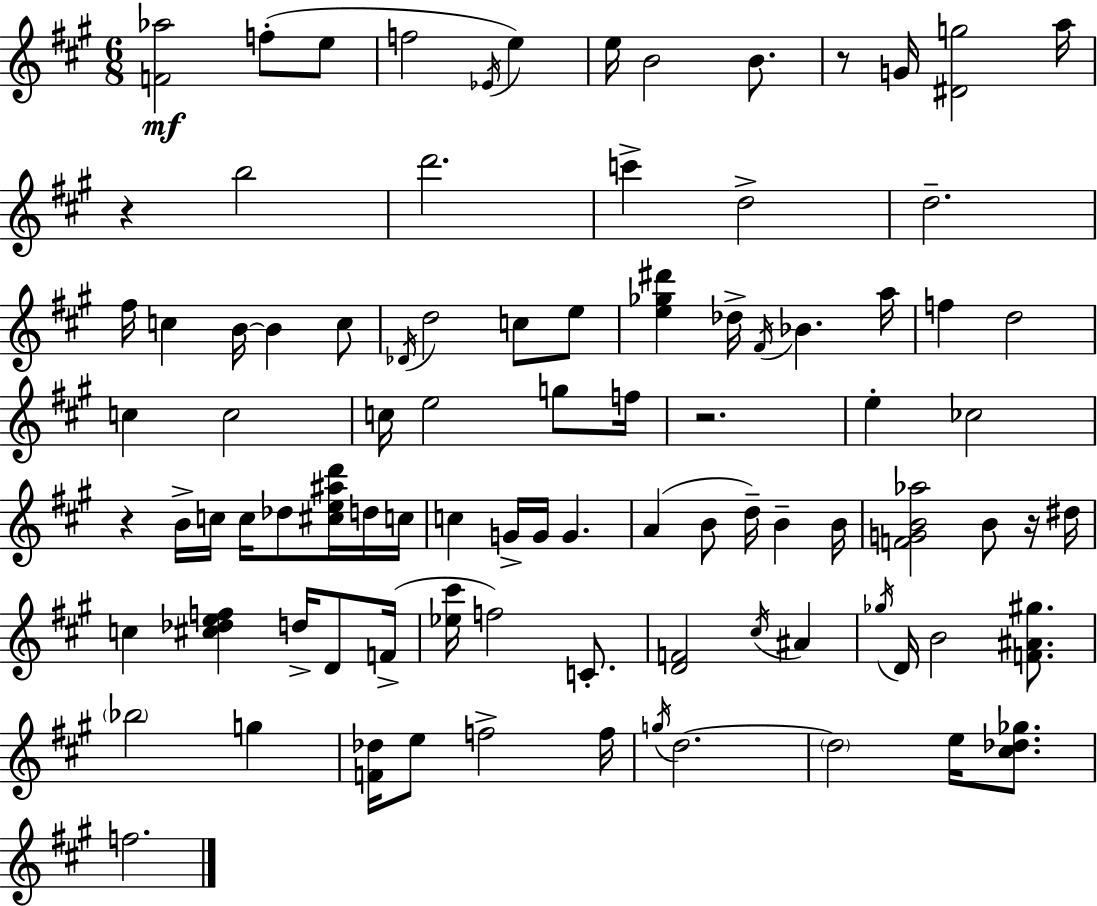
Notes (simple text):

[F4,Ab5]/h F5/e E5/e F5/h {Eb4/s} E5/q E5/s B4/h B4/e. R/e G4/s [D#4,G5]/h A5/s R/q B5/h D6/h. C6/q D5/h D5/h. F#5/s C5/q B4/s B4/q C5/e {Db4/s} D5/h C5/e E5/e [E5,Gb5,D#6]/q Db5/s {F#4/s} Bb4/q. A5/s F5/q D5/h C5/q C5/h C5/s E5/h G5/e F5/s R/h. E5/q Cb5/h R/q B4/s C5/s C5/s Db5/e [C#5,E5,A#5,D6]/s D5/s C5/s C5/q G4/s G4/s G4/q. A4/q B4/e D5/s B4/q B4/s [F4,G4,B4,Ab5]/h B4/e R/s D#5/s C5/q [C#5,Db5,E5,F5]/q D5/s D4/e F4/s [Eb5,C#6]/s F5/h C4/e. [D4,F4]/h {C#5/s} A#4/q {Gb5/s} D4/s B4/h [F4,A#4,G#5]/e. Bb5/h G5/q [F4,Db5]/s E5/e F5/h F5/s {G5/s} D5/h. D5/h E5/s [C#5,Db5,Gb5]/e. F5/h.